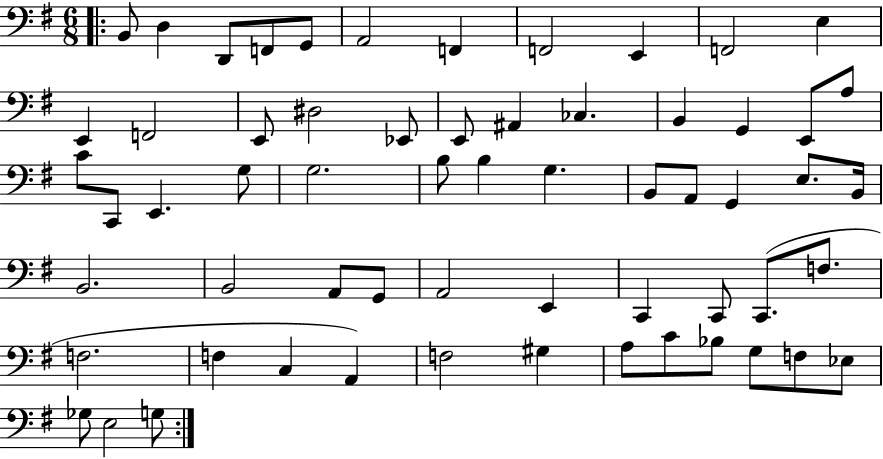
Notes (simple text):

B2/e D3/q D2/e F2/e G2/e A2/h F2/q F2/h E2/q F2/h E3/q E2/q F2/h E2/e D#3/h Eb2/e E2/e A#2/q Cb3/q. B2/q G2/q E2/e A3/e C4/e C2/e E2/q. G3/e G3/h. B3/e B3/q G3/q. B2/e A2/e G2/q E3/e. B2/s B2/h. B2/h A2/e G2/e A2/h E2/q C2/q C2/e C2/e. F3/e. F3/h. F3/q C3/q A2/q F3/h G#3/q A3/e C4/e Bb3/e G3/e F3/e Eb3/e Gb3/e E3/h G3/e